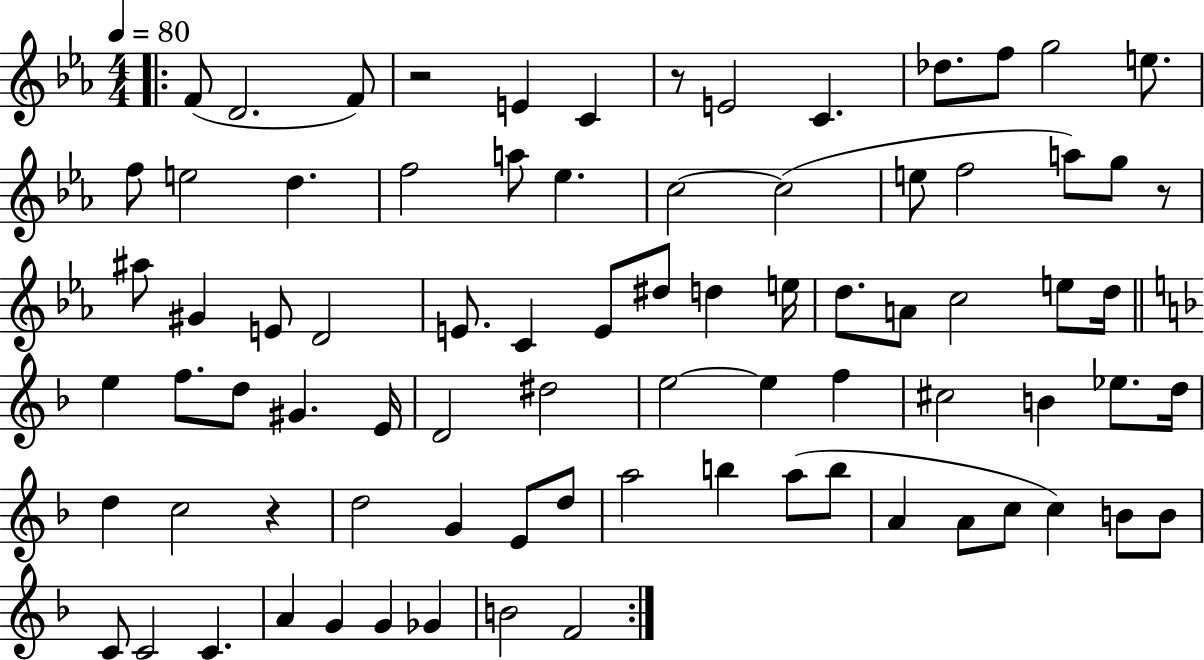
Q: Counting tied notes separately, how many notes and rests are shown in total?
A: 81